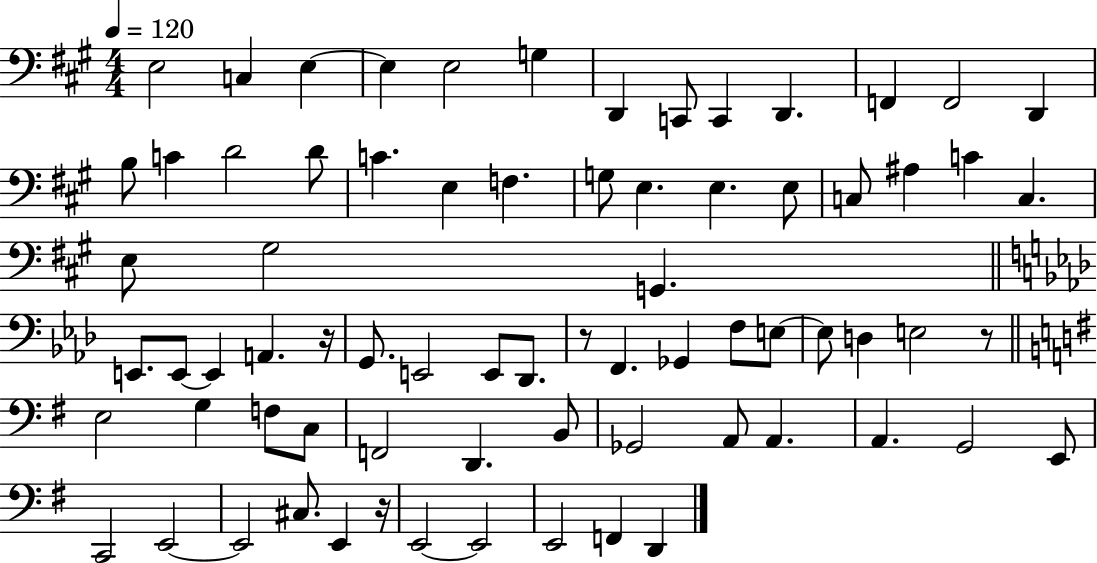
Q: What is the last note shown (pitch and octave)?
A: D2